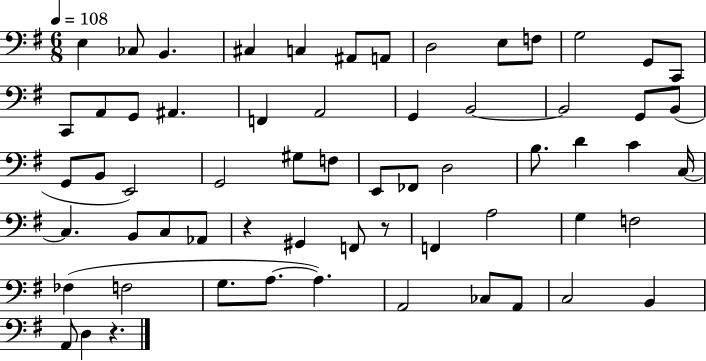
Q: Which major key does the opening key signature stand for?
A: G major